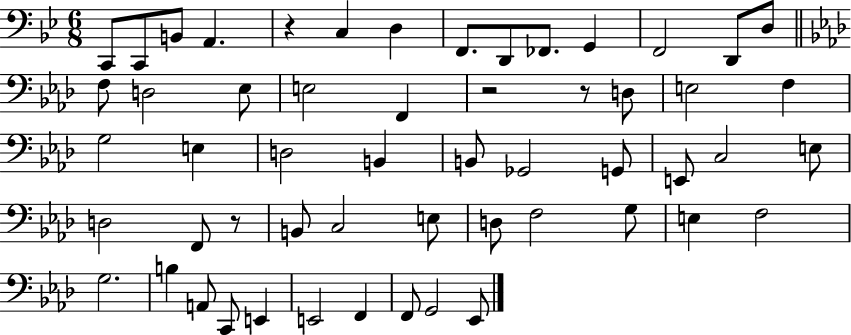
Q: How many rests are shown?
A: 4